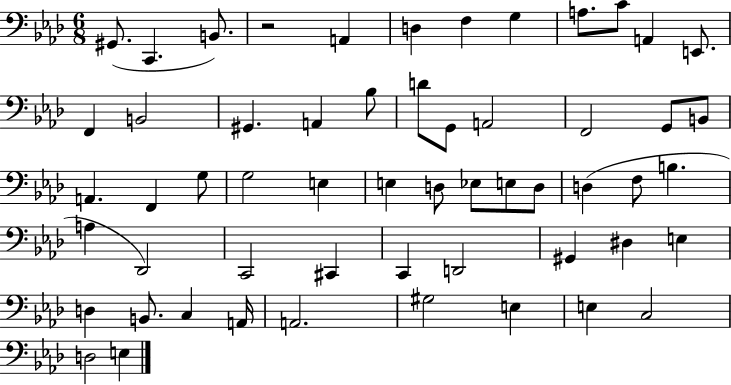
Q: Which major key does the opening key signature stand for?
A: Ab major